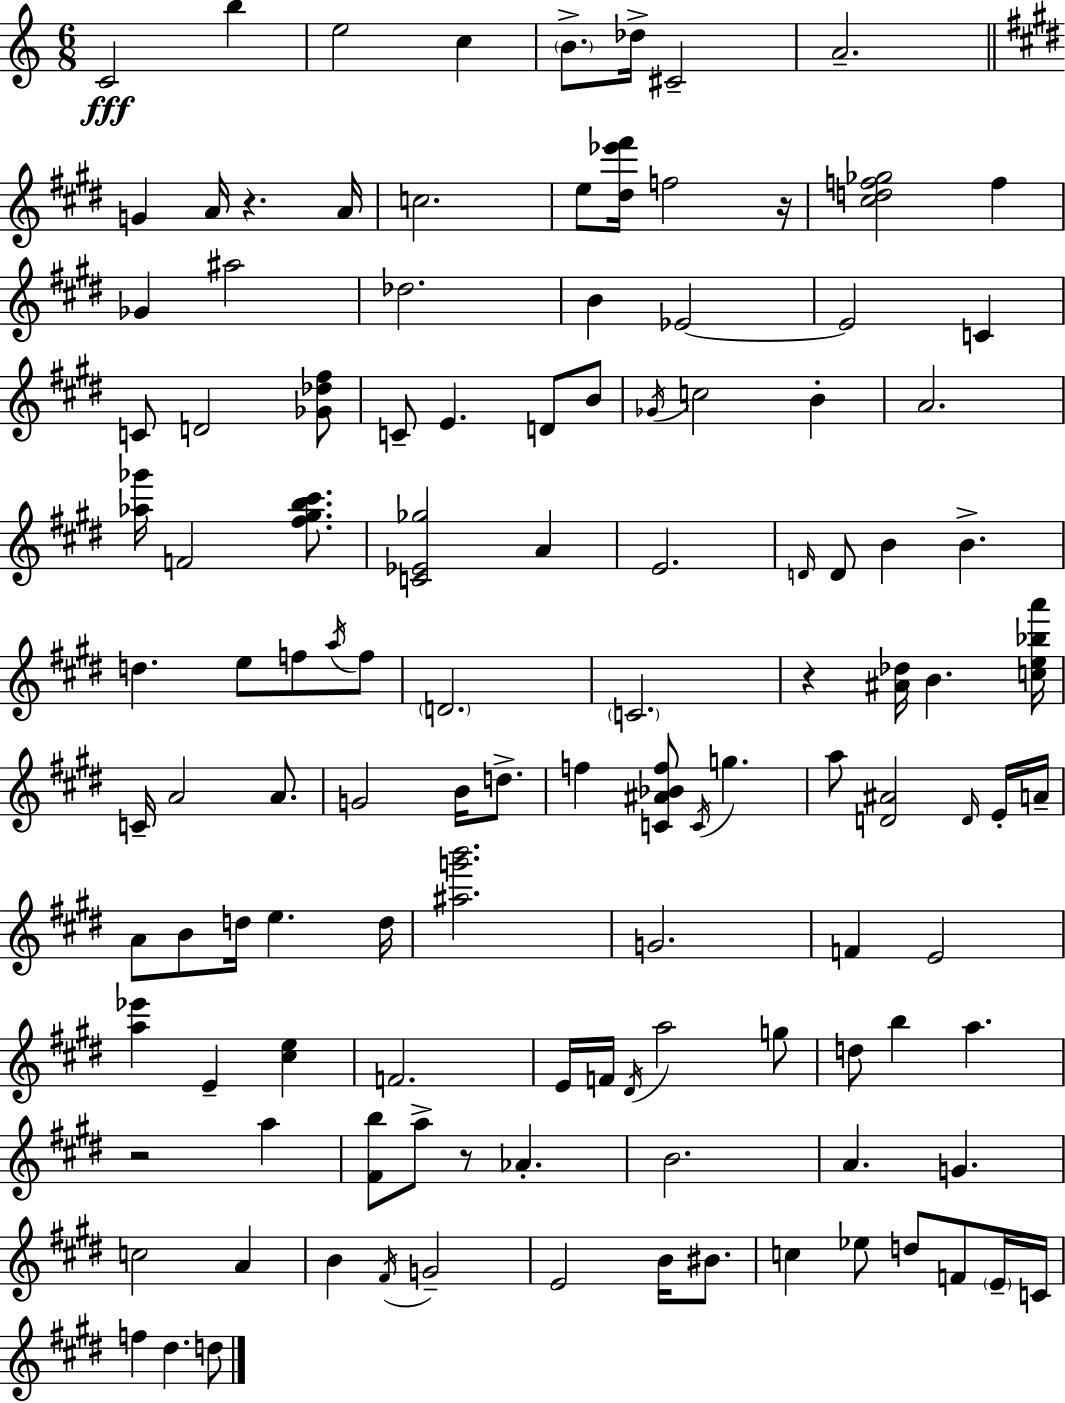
C4/h B5/q E5/h C5/q B4/e. Db5/s C#4/h A4/h. G4/q A4/s R/q. A4/s C5/h. E5/e [D#5,Eb6,F#6]/s F5/h R/s [C#5,D5,F5,Gb5]/h F5/q Gb4/q A#5/h Db5/h. B4/q Eb4/h Eb4/h C4/q C4/e D4/h [Gb4,Db5,F#5]/e C4/e E4/q. D4/e B4/e {Gb4/s} C5/h B4/q A4/h. [Ab5,Gb6]/s F4/h [F#5,G#5,B5,C#6]/e. [C4,Eb4,Gb5]/h A4/q E4/h. {D4/s} D4/e B4/q B4/q. D5/q. E5/e F5/e {A5/s} F5/e D4/h. C4/h. R/q [A#4,Db5]/s B4/q. [C5,E5,Bb5,A6]/s C4/s A4/h A4/e. G4/h B4/s D5/e. F5/q [C4,A#4,Bb4,F5]/e {C4/s} G5/q. A5/e [D4,A#4]/h {D4/s} E4/s A4/s A4/e B4/e D5/s E5/q. D5/s [A#5,G6,B6]/h. G4/h. F4/q E4/h [A5,Eb6]/q E4/q [C#5,E5]/q F4/h. E4/s F4/s {D#4/s} A5/h G5/e D5/e B5/q A5/q. R/h A5/q [F#4,B5]/e A5/e R/e Ab4/q. B4/h. A4/q. G4/q. C5/h A4/q B4/q {F#4/s} G4/h E4/h B4/s B#4/e. C5/q Eb5/e D5/e F4/e E4/s C4/s F5/q D#5/q. D5/e